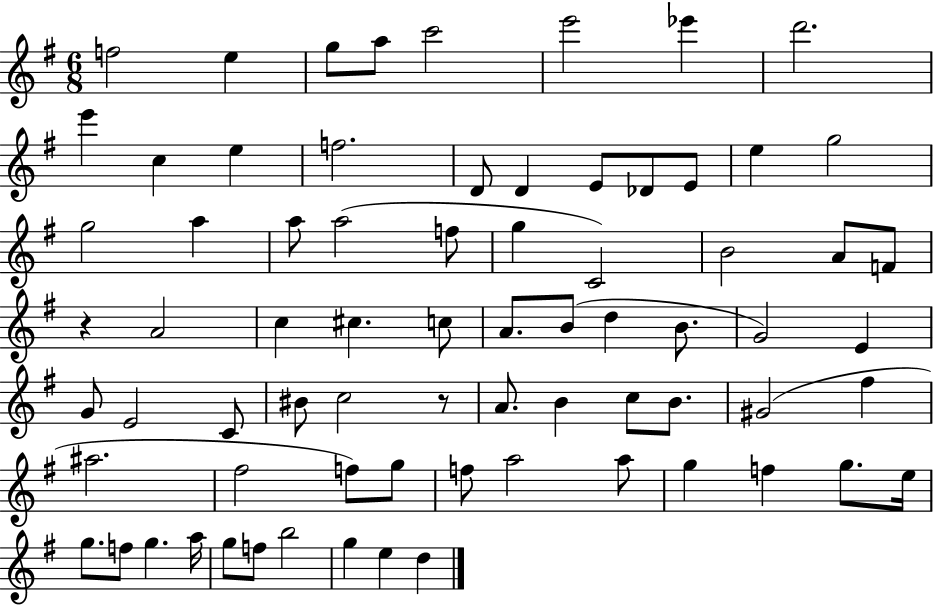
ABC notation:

X:1
T:
M:6/8
L:1/8
K:G
=f4 e2 | g a c'4 | e'4 _e'2 | d'6 |
e'2 c2 e2 | =f6 | D D2 E _D E | e2 g4 |
g4 a2 | a (a4 =f | g2 C4) | B4 A =F |
z2 A4 | c2 ^c3 =c | A3/2 (B d2 B3/2 | G4) E2 |
G E4 C | ^B c4 z | A3/2 B2 c B3/2 | (^G4 f2 |
^a6 | f4 =f) g | =f a4 a | g2 =f2 g3/2 e/2 |
g3/2 =f g3 a/2 | g =f b4 | g2 e2 d2 |]